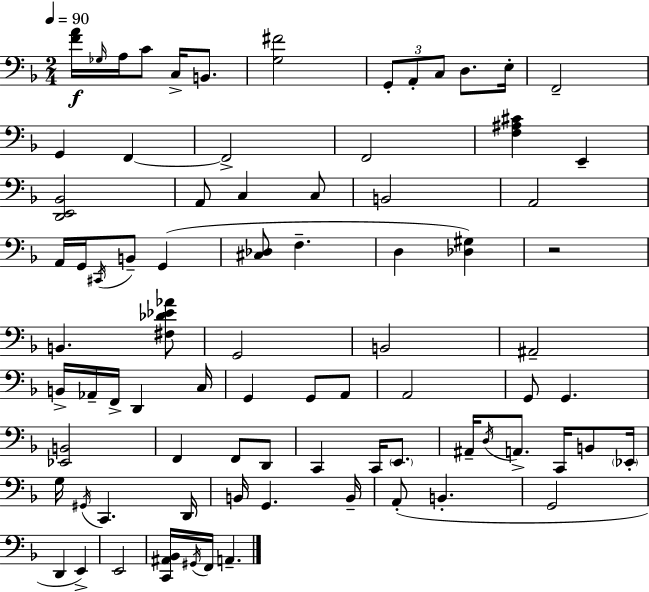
[F4,A4]/s {Gb3/s} A3/s C4/e C3/s B2/e. [G3,F#4]/h 3(G2/e A2/e C3/e) D3/e. E3/s F2/h G2/q F2/q F2/h F2/h [F3,A#3,C#4]/q E2/q [D2,E2,Bb2]/h A2/e C3/q C3/e B2/h A2/h A2/s G2/s {C#2/s} B2/e G2/q [C#3,Db3]/e F3/q. D3/q [Db3,G#3]/q R/h B2/q. [F#3,Db4,Eb4,Ab4]/e G2/h B2/h A#2/h B2/s Ab2/s F2/s D2/q C3/s G2/q G2/e A2/e A2/h G2/e G2/q. [Eb2,B2]/h F2/q F2/e D2/e C2/q C2/s E2/e. A#2/s {D3/s} A2/e. C2/s B2/e Eb2/s G3/s {G#2/s} C2/q. D2/s B2/s G2/q. B2/s A2/e B2/q. G2/h D2/q E2/q E2/h [C2,A#2,Bb2]/s {G#2/s} F2/s A2/q.